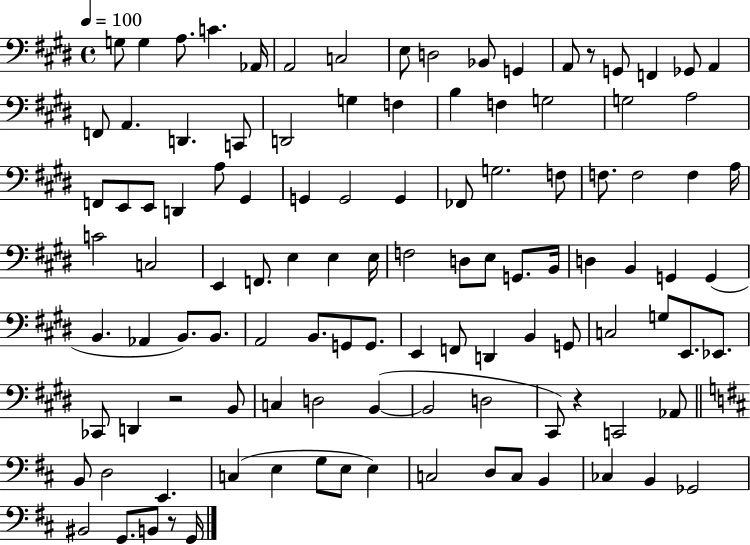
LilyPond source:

{
  \clef bass
  \time 4/4
  \defaultTimeSignature
  \key e \major
  \tempo 4 = 100
  g8 g4 a8. c'4. aes,16 | a,2 c2 | e8 d2 bes,8 g,4 | a,8 r8 g,8 f,4 ges,8 a,4 | \break f,8 a,4. d,4. c,8 | d,2 g4 f4 | b4 f4 g2 | g2 a2 | \break f,8 e,8 e,8 d,4 a8 gis,4 | g,4 g,2 g,4 | fes,8 g2. f8 | f8. f2 f4 a16 | \break c'2 c2 | e,4 f,8. e4 e4 e16 | f2 d8 e8 g,8. b,16 | d4 b,4 g,4 g,4( | \break b,4. aes,4 b,8.) b,8. | a,2 b,8. g,8 g,8. | e,4 f,8 d,4 b,4 g,8 | c2 g8 e,8. ees,8. | \break ces,8 d,4 r2 b,8 | c4 d2 b,4~( | b,2 d2 | cis,8) r4 c,2 aes,8 | \break \bar "||" \break \key d \major b,8 d2 e,4. | c4( e4 g8 e8 e4) | c2 d8 c8 b,4 | ces4 b,4 ges,2 | \break bis,2 g,8. b,8 r8 g,16 | \bar "|."
}